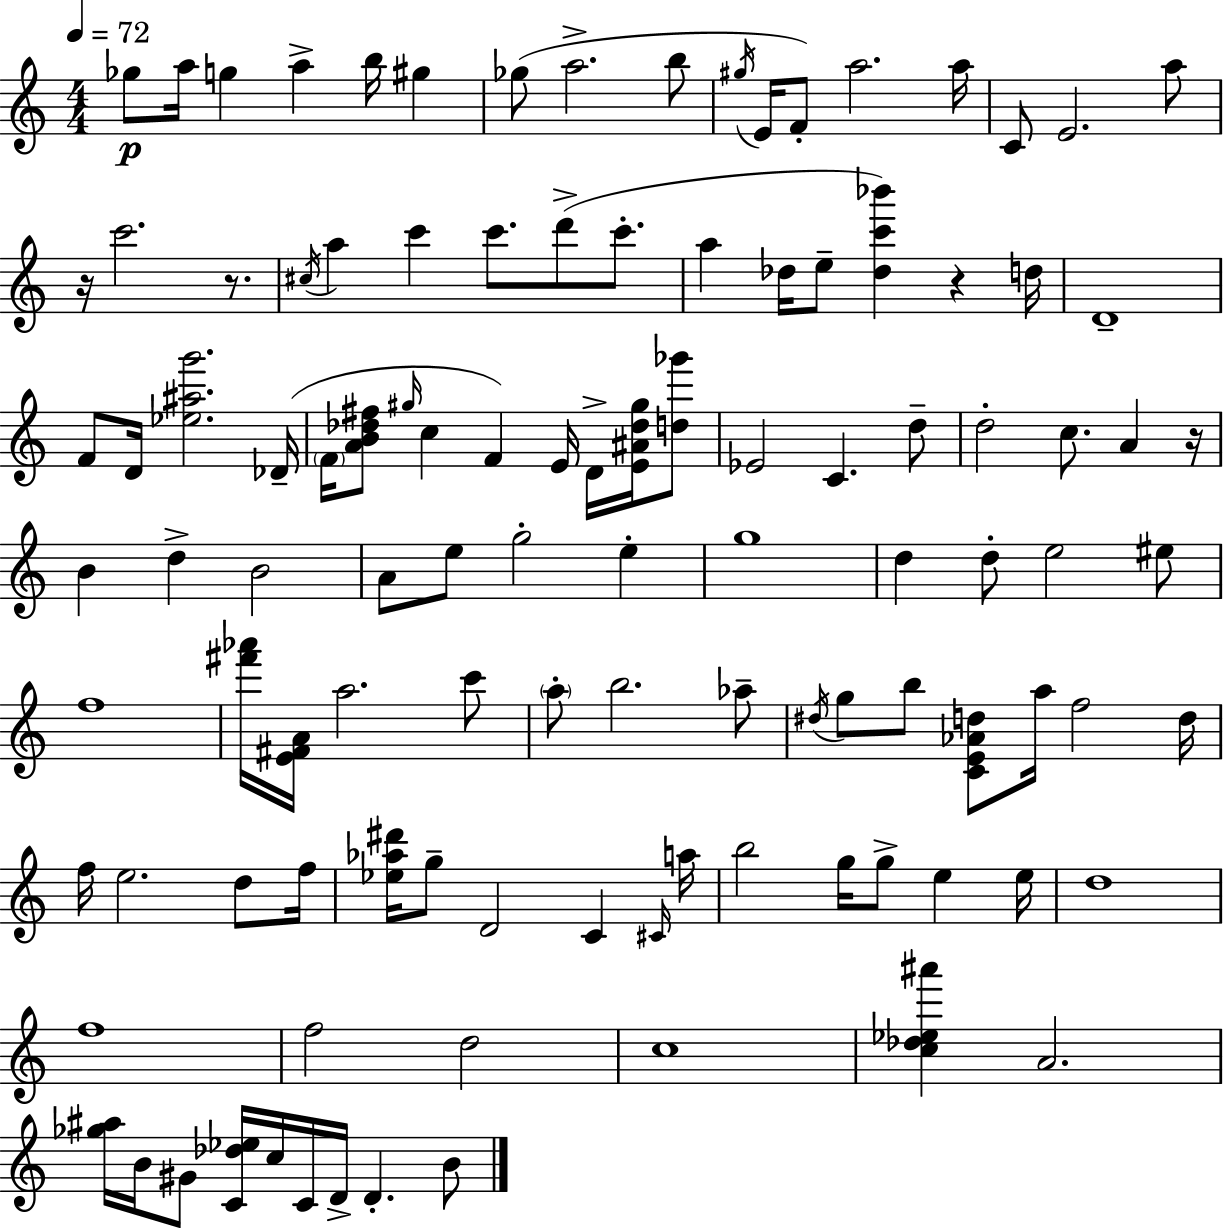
X:1
T:
M:4/4
L:1/8
Q:1/4=72
K:Am
!p!_g a/2 =g2 !accent!a2 b/2 ^g2 | (_g !accent!a6 b | {/^g/2} E/2 .F) a6 a/2 | C E6 a |
z/2 c'6 z3/2 | {/^c/2} a2 =c'2 =c'3/2 (!accent!d' .=c'3/2 | a2 _d/2 !tenuto!e [_dc'_b']2) z2 =d/2 | !tenuto!D8 |
F D/2 [_e^ag']6 (!tenuto!_D/2 | F/2 [AB_d^f] {^g/2} c2 =F2) E/2 !accent!=D/2 [E^A_d^g]/2 [=d_g'] | _E4 C3 !tenuto!d | .d4 c3/2 A2 z/2 |
B2 !accent!d2 B4 | A e .g4 .e2 | g8 | d2 .d e4 ^e |
f8 | [^f'_a']/2 [E^F=A]/2 =a6 c' | .a b6 !tenuto!_a | {/^d/2} g b [CE_A=d] =a/2 f4 =d/2 |
f/2 e6 d f/2 | [_e_a^d']/2 !tenuto!g =D4 C2 {^C/2} =a/2 | b4 g/2 !accent!g e2 e/2 | d8 |
f8 | f4 d4 | c8 | [c_d_e^a']2 =A6 |
[_g^a]/2 B/2 ^G [C_d_e]/2 c/2 C/2 !accent!=D/2 .=D3 B |]